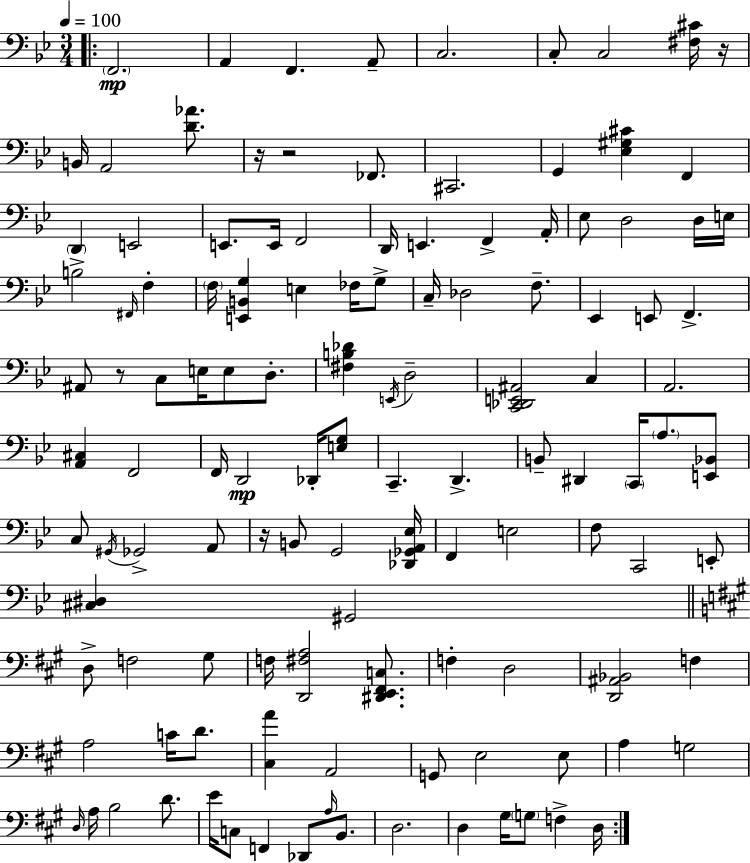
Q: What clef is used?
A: bass